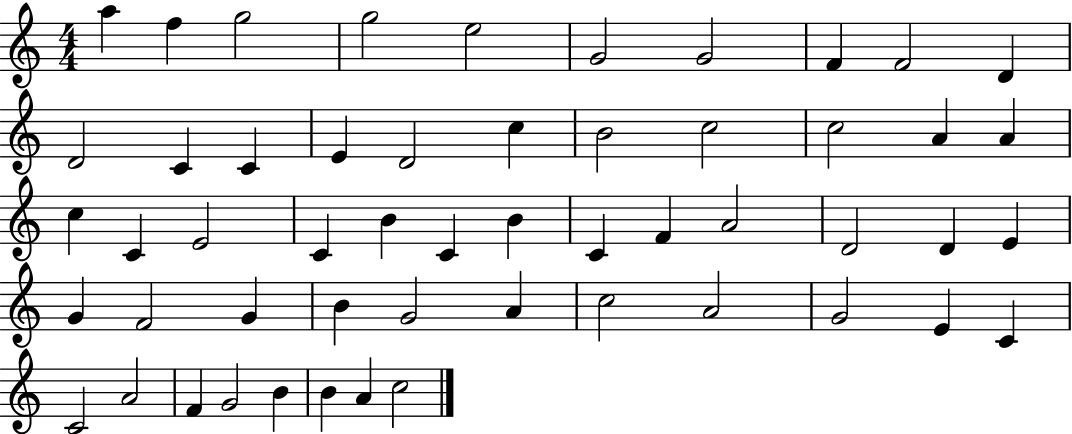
{
  \clef treble
  \numericTimeSignature
  \time 4/4
  \key c \major
  a''4 f''4 g''2 | g''2 e''2 | g'2 g'2 | f'4 f'2 d'4 | \break d'2 c'4 c'4 | e'4 d'2 c''4 | b'2 c''2 | c''2 a'4 a'4 | \break c''4 c'4 e'2 | c'4 b'4 c'4 b'4 | c'4 f'4 a'2 | d'2 d'4 e'4 | \break g'4 f'2 g'4 | b'4 g'2 a'4 | c''2 a'2 | g'2 e'4 c'4 | \break c'2 a'2 | f'4 g'2 b'4 | b'4 a'4 c''2 | \bar "|."
}